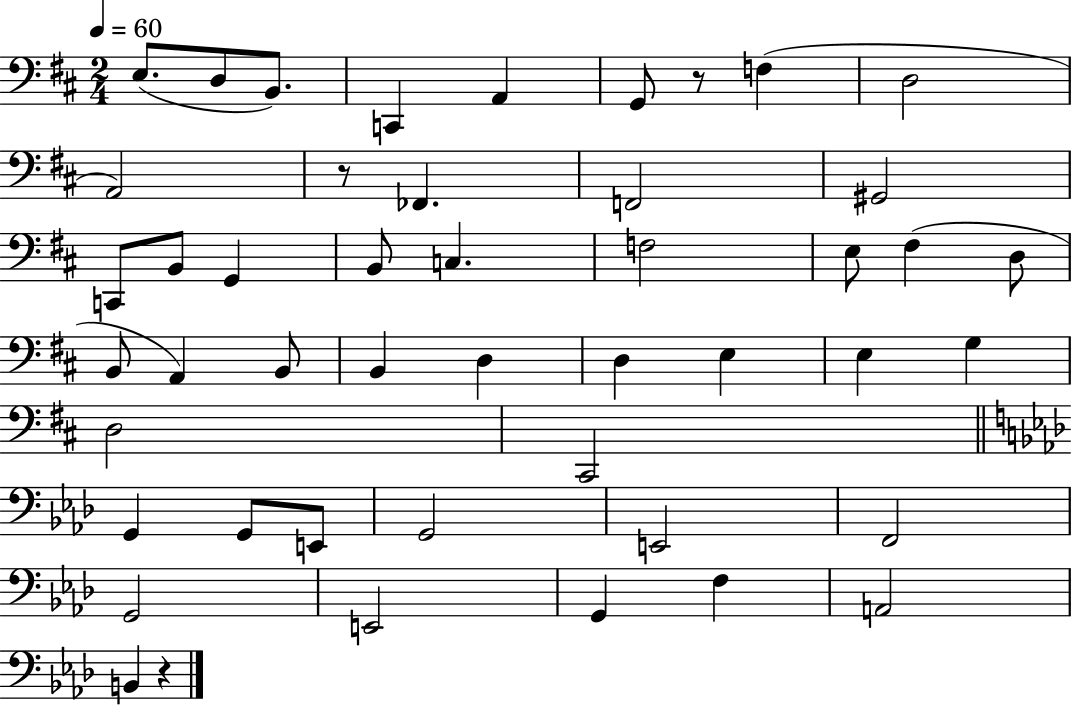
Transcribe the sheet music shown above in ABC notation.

X:1
T:
M:2/4
L:1/8
Q:1/4=60
K:D clef=bass
(E,3/2 D, B,,3/2) | =C,,2 A,,2 | G,, z (=F,2 | D,4 |
A,,4) | z _F,,3 | =F,,4 | ^G,,4 |
=C,, B,, G,,2 | B,, =C,3 | =F,4 | E, (F,2 D, |
B,, A,,2) B,, | B,,2 D,2 | D,2 E,2 | E,2 G,2 |
D,4 | C,,4 ||
K:Fm clef=bass
G,,2 G,, =E,, | G,,4 | =E,,4 | F,,4 |
G,,4 | =E,,4 | G,,2 F,2 | =A,,4 |
=B,,2 z2 |]